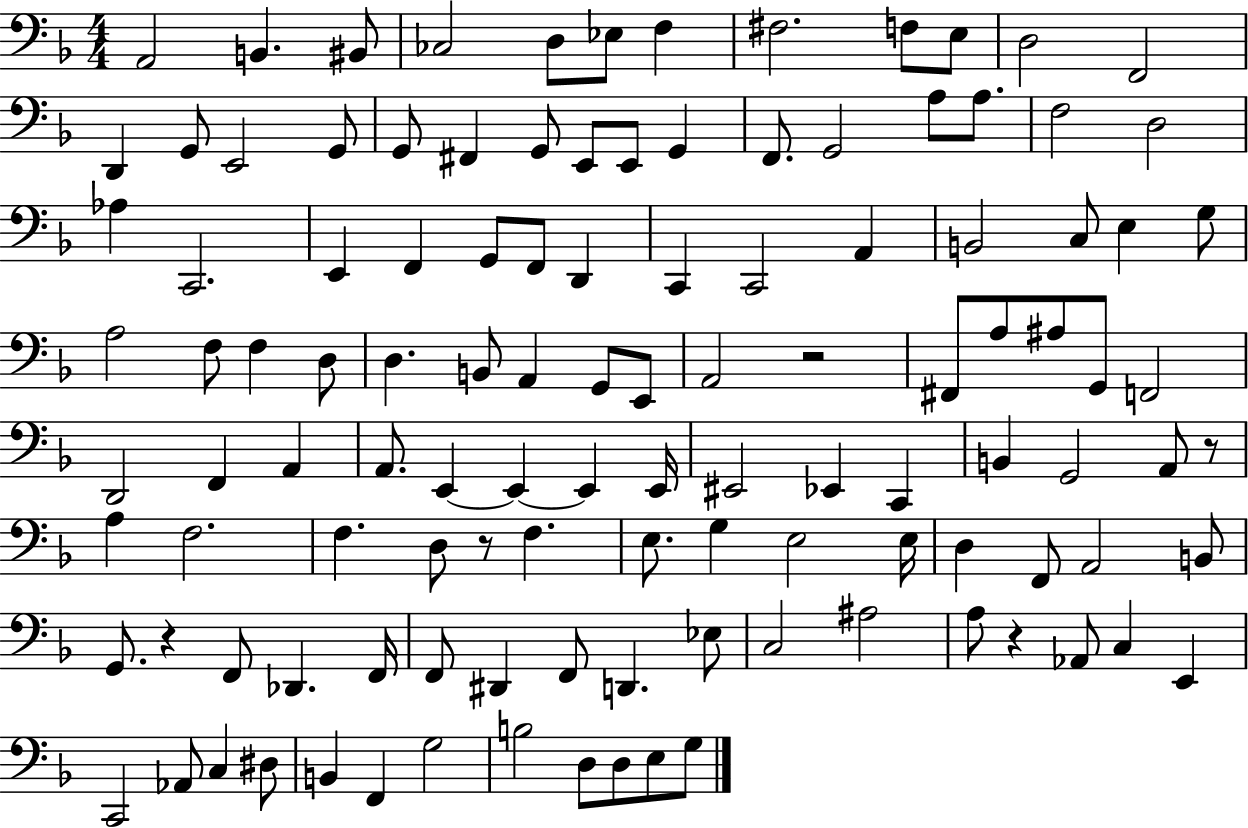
X:1
T:
M:4/4
L:1/8
K:F clef=bass
A,,4 =B,,3 ^B,, | _C,4 D, _E, F,2 | ^F,6 =F, E, | D,4 F,,4 |
D,,2 G,, E,,4 G,, | G,, ^F,,2 G,, E,, E,, G,,2 | F,,3/2 G,,4 A, A,3/2 | F,4 D,4 |
_A,2 C,,6 | E,,2 F,,2 G,, F,, D,,2 | C,,2 C,,4 A,,2 | =B,,4 C, E,2 G, |
A,4 F, F,2 D, | D,3 =B,, A,,2 G,, E,, | A,,4 z4 | ^F,, A, ^A, G,, =F,,4 |
D,,4 F,,2 A,,2 | A,,3/2 E,,2- E,,2- E,,2 E,,/2 | ^E,,4 _E,,2 C,,2 | =B,,2 G,,4 A,, z |
A,2 F,6 | F,3 D, z F,3 | E,3/2 G,2 E,4 E,/2 | D,2 F,, A,,4 =B,, |
G,,3/2 z2 F,, _D,,3 F,,/2 | F,, ^D,,2 F,, =D,,3 _E, | C,4 ^A,4 | A, z2 _A,, C,2 E,,2 |
C,,4 _A,, C,2 ^D, | =B,,2 F,,2 G,4 | =B,4 D, D, E, G, |]